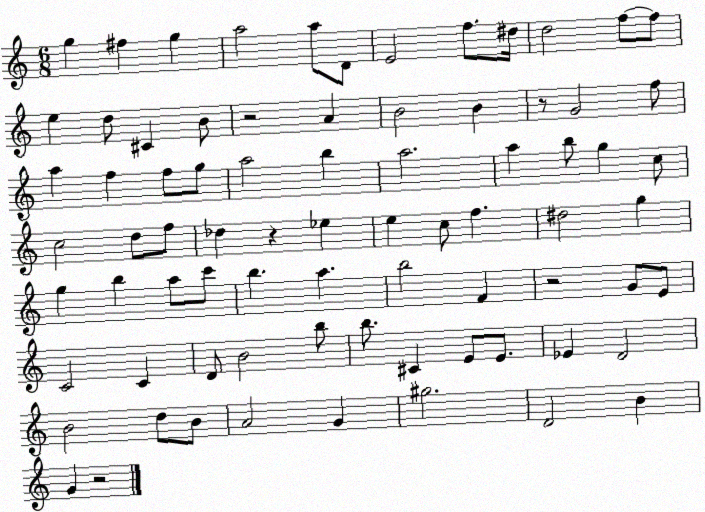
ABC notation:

X:1
T:
M:6/8
L:1/8
K:C
g2 ^f2 g2 | a4 a D | E4 f3/2 ^d/2 | d4 f- f |
e2 d ^C2 B | z4 A2 | B4 B2 | z G4 f |
a2 f2 f g | a4 b2 | a6 | a2 b g2 c |
c4 d f | _d2 z2 _e2 | e2 c f3 | ^d4 g2 |
g2 b2 a c' | b3 a3 | b4 F2 | z4 G E |
C4 C2 | D B4 b | b3/2 ^C2 E E3/2 | _E2 D4 |
B4 d B | A4 G2 | ^g6 | D4 B2 |
G2 z4 |]